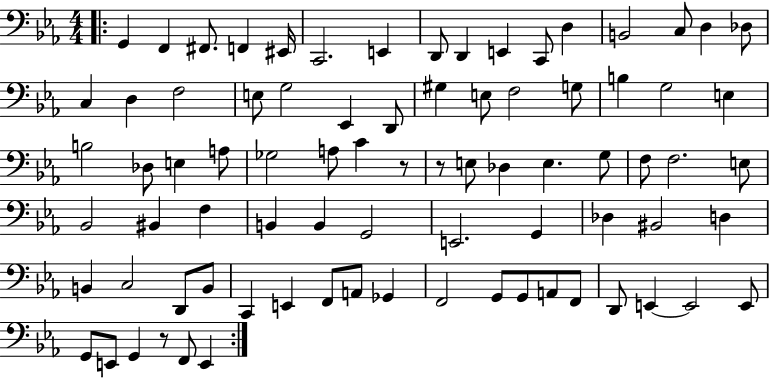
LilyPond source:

{
  \clef bass
  \numericTimeSignature
  \time 4/4
  \key ees \major
  \repeat volta 2 { \bar ".|:" g,4 f,4 fis,8. f,4 eis,16 | c,2. e,4 | d,8 d,4 e,4 c,8 d4 | b,2 c8 d4 des8 | \break c4 d4 f2 | e8 g2 ees,4 d,8 | gis4 e8 f2 g8 | b4 g2 e4 | \break b2 des8 e4 a8 | ges2 a8 c'4 r8 | r8 e8 des4 e4. g8 | f8 f2. e8 | \break bes,2 bis,4 f4 | b,4 b,4 g,2 | e,2. g,4 | des4 bis,2 d4 | \break b,4 c2 d,8 b,8 | c,4 e,4 f,8 a,8 ges,4 | f,2 g,8 g,8 a,8 f,8 | d,8 e,4~ e,2 e,8 | \break g,8 e,8 g,4 r8 f,8 e,4 | }
}